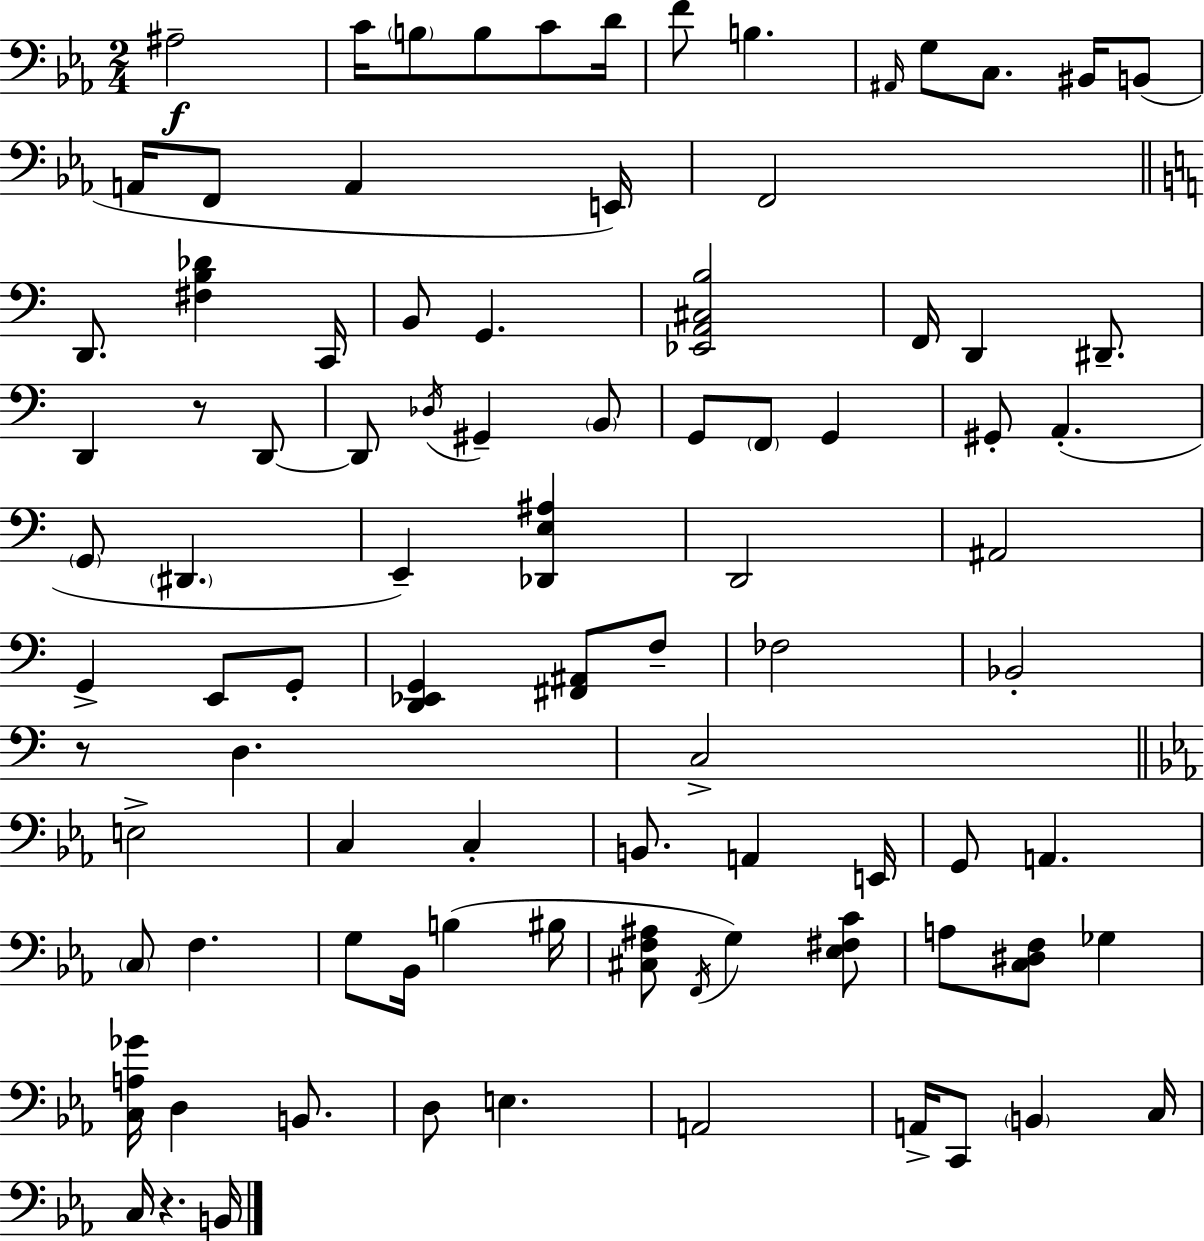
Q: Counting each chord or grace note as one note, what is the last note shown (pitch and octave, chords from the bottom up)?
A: B2